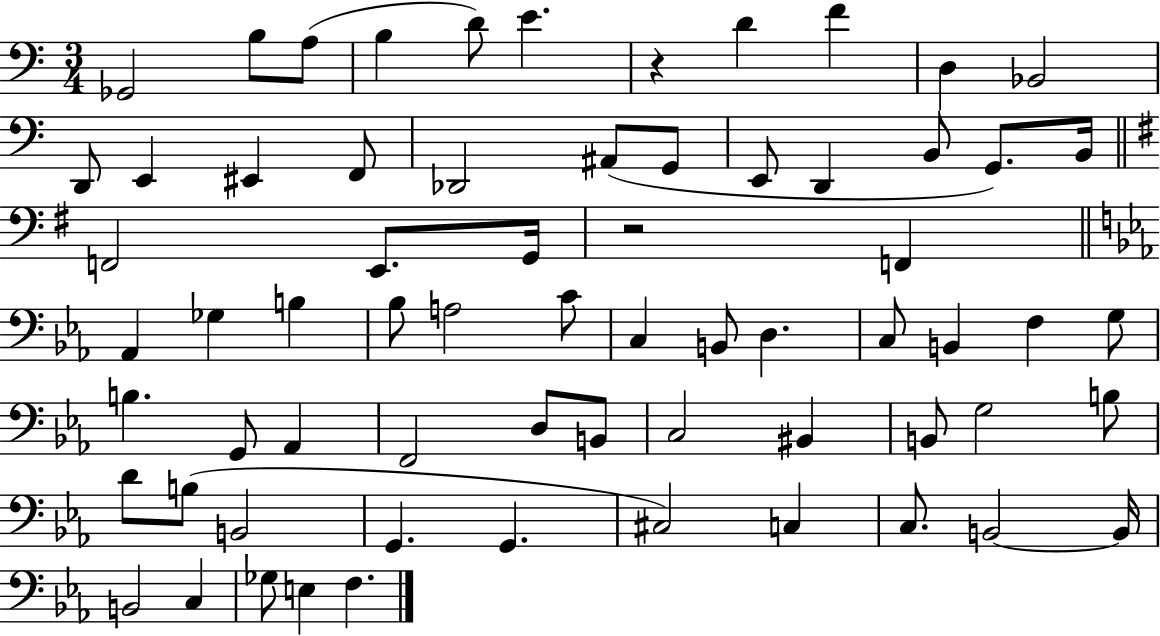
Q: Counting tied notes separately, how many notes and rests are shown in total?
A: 67